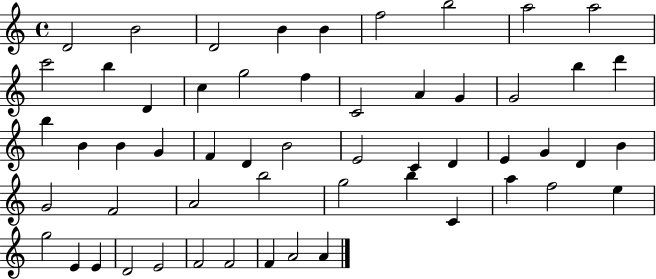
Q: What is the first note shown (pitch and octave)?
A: D4